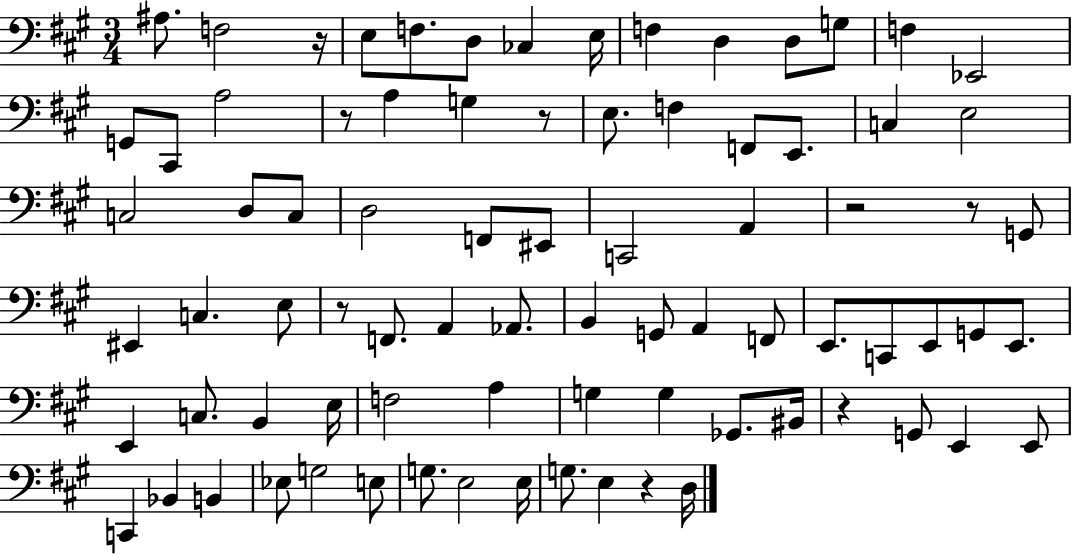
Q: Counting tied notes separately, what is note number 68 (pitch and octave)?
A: G3